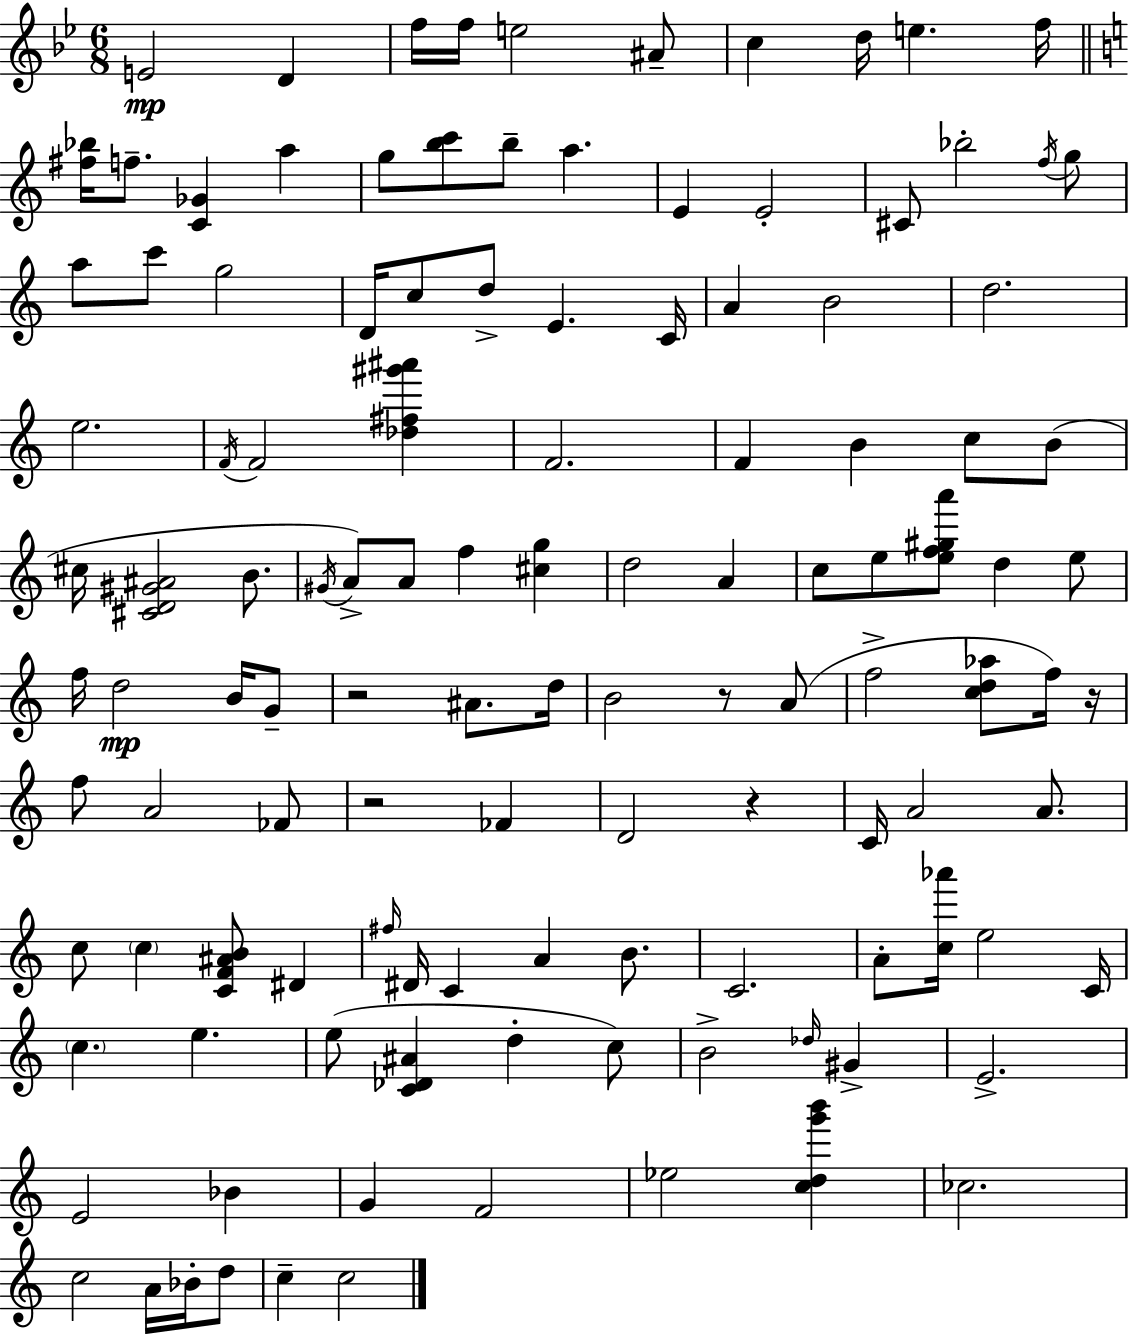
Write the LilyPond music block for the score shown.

{
  \clef treble
  \numericTimeSignature
  \time 6/8
  \key bes \major
  e'2\mp d'4 | f''16 f''16 e''2 ais'8-- | c''4 d''16 e''4. f''16 | \bar "||" \break \key c \major <fis'' bes''>16 f''8.-- <c' ges'>4 a''4 | g''8 <b'' c'''>8 b''8-- a''4. | e'4 e'2-. | cis'8 bes''2-. \acciaccatura { f''16 } g''8 | \break a''8 c'''8 g''2 | d'16 c''8 d''8-> e'4. c'16 | a'4 b'2 | d''2. | \break e''2. | \acciaccatura { f'16 } f'2 <des'' fis'' gis''' ais'''>4 | f'2. | f'4 b'4 c''8 b'8( | \break cis''16 <cis' d' gis' ais'>2 b'8. | \acciaccatura { gis'16 } a'8->) a'8 f''4 <cis'' g''>4 | d''2 a'4 | c''8 e''8 <e'' f'' gis'' a'''>8 d''4 e''8 | \break f''16 d''2\mp b'16 g'8-- | r2 ais'8. d''16 | b'2 r8 a'8( | f''2-> <c'' d'' aes''>8 f''16) r16 | \break f''8 a'2 fes'8 | r2 fes'4 | d'2 r4 | c'16 a'2 a'8. | \break c''8 \parenthesize c''4 <c' f' ais' b'>8 dis'4 | \grace { fis''16 } dis'16 c'4 a'4 b'8. | c'2. | a'8-. <c'' aes'''>16 e''2 c'16 | \break \parenthesize c''4. e''4. | e''8( <c' des' ais'>4 d''4-. c''8) | b'2-> \grace { des''16 } gis'4-> | e'2.-> | \break e'2 bes'4 | g'4 f'2 | ees''2 <c'' d'' g''' b'''>4 | ces''2. | \break c''2 a'16 bes'16-. d''8 | c''4-- c''2 | \bar "|."
}